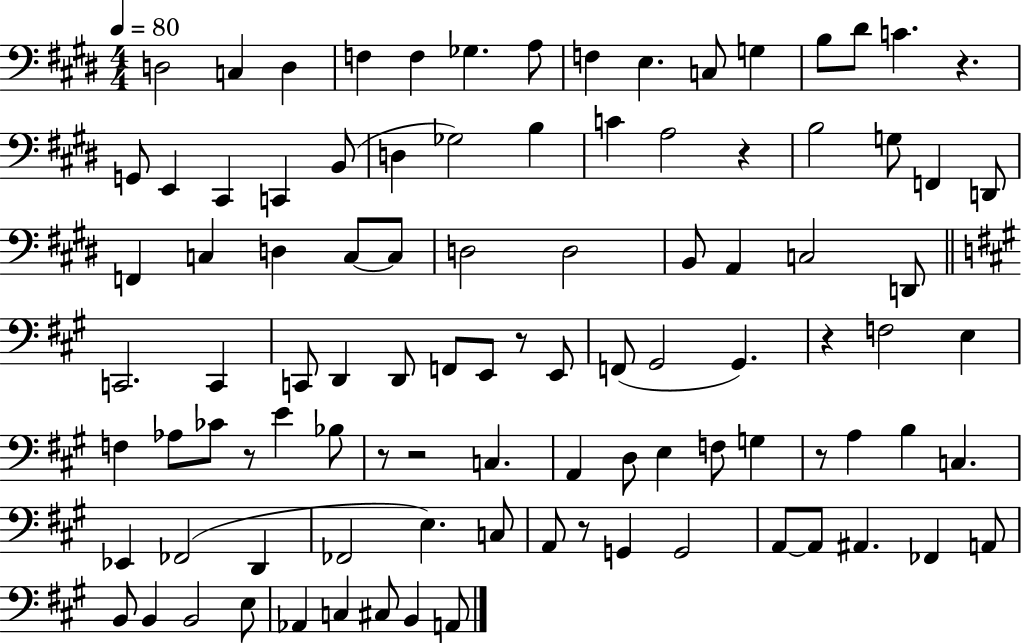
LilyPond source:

{
  \clef bass
  \numericTimeSignature
  \time 4/4
  \key e \major
  \tempo 4 = 80
  d2 c4 d4 | f4 f4 ges4. a8 | f4 e4. c8 g4 | b8 dis'8 c'4. r4. | \break g,8 e,4 cis,4 c,4 b,8( | d4 ges2) b4 | c'4 a2 r4 | b2 g8 f,4 d,8 | \break f,4 c4 d4 c8~ c8 | d2 d2 | b,8 a,4 c2 d,8 | \bar "||" \break \key a \major c,2. c,4 | c,8 d,4 d,8 f,8 e,8 r8 e,8 | f,8( gis,2 gis,4.) | r4 f2 e4 | \break f4 aes8 ces'8 r8 e'4 bes8 | r8 r2 c4. | a,4 d8 e4 f8 g4 | r8 a4 b4 c4. | \break ees,4 fes,2( d,4 | fes,2 e4.) c8 | a,8 r8 g,4 g,2 | a,8~ a,8 ais,4. fes,4 a,8 | \break b,8 b,4 b,2 e8 | aes,4 c4 cis8 b,4 a,8 | \bar "|."
}